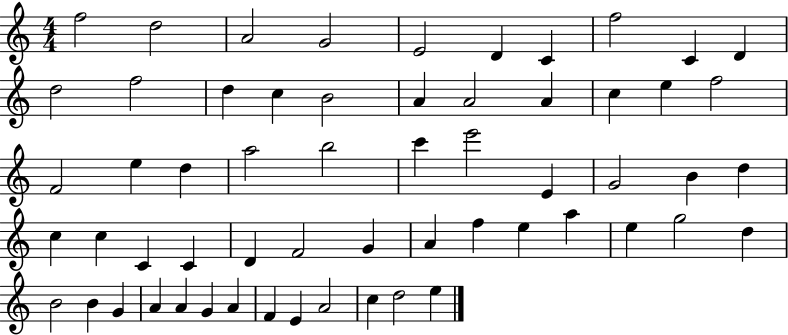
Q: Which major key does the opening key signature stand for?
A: C major